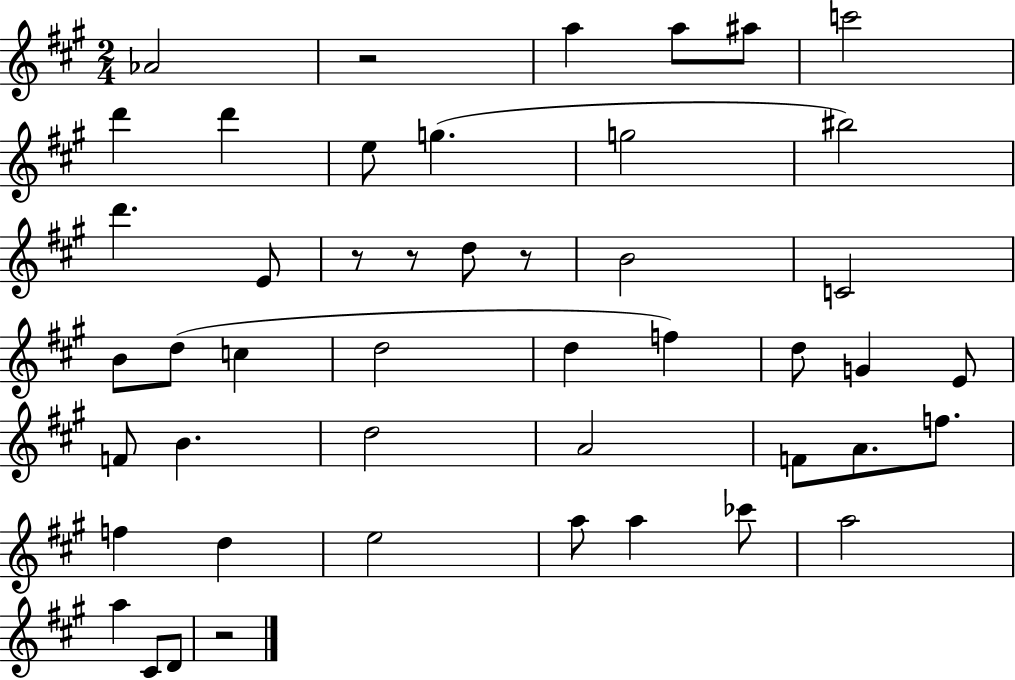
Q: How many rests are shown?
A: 5